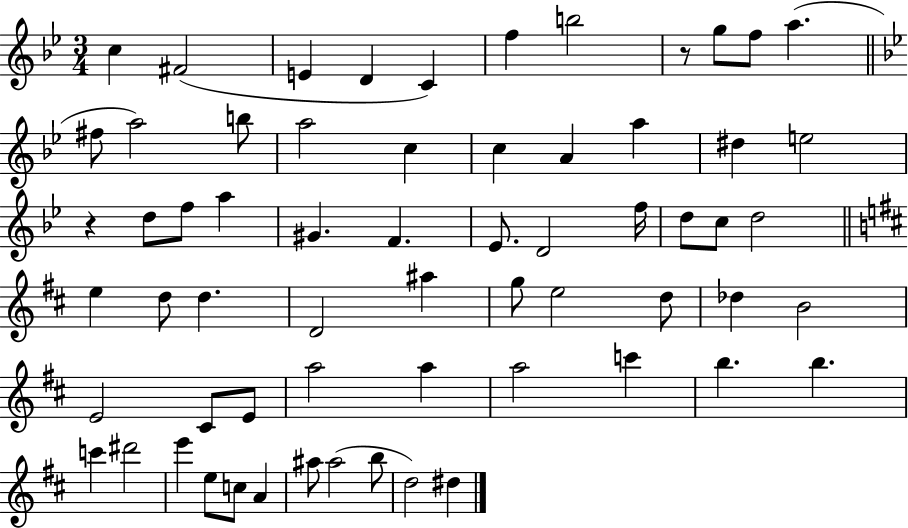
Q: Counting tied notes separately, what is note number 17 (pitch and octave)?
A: A4